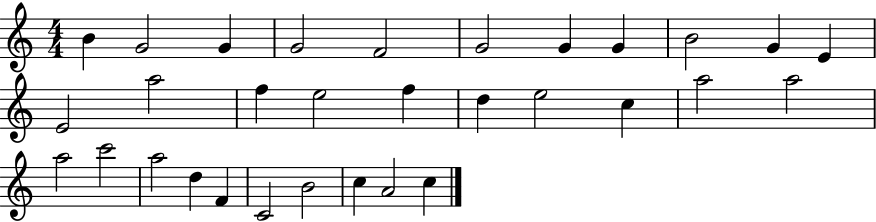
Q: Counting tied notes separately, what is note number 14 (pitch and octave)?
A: F5